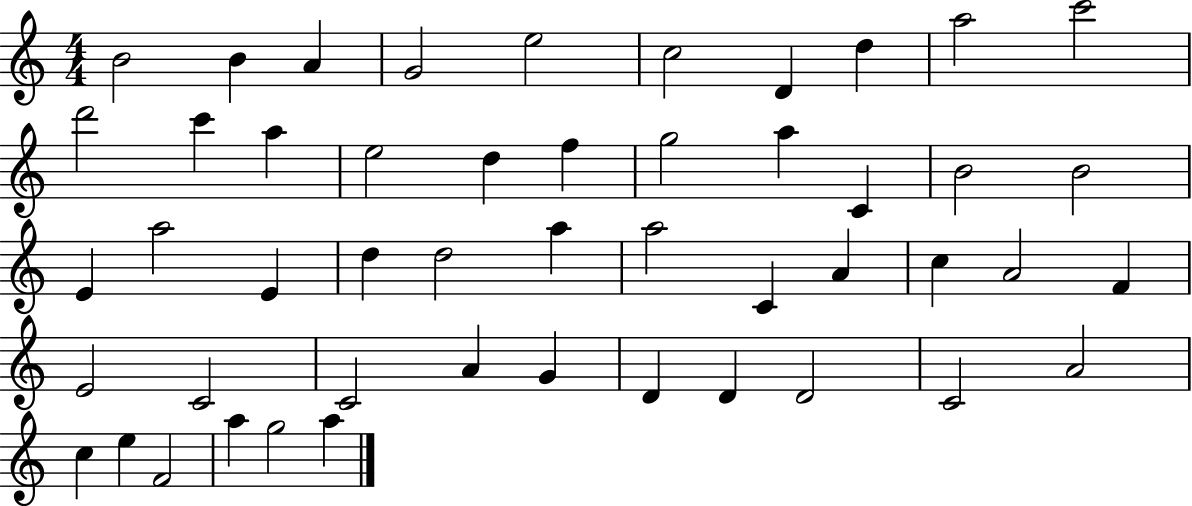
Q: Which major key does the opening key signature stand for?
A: C major